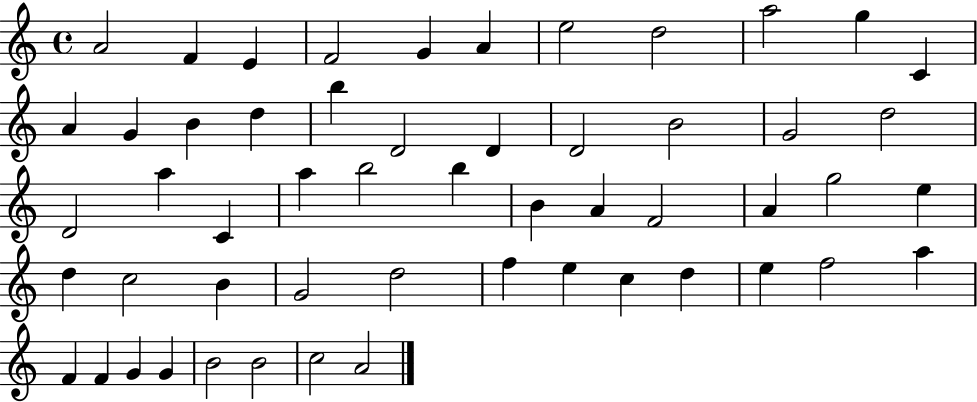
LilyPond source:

{
  \clef treble
  \time 4/4
  \defaultTimeSignature
  \key c \major
  a'2 f'4 e'4 | f'2 g'4 a'4 | e''2 d''2 | a''2 g''4 c'4 | \break a'4 g'4 b'4 d''4 | b''4 d'2 d'4 | d'2 b'2 | g'2 d''2 | \break d'2 a''4 c'4 | a''4 b''2 b''4 | b'4 a'4 f'2 | a'4 g''2 e''4 | \break d''4 c''2 b'4 | g'2 d''2 | f''4 e''4 c''4 d''4 | e''4 f''2 a''4 | \break f'4 f'4 g'4 g'4 | b'2 b'2 | c''2 a'2 | \bar "|."
}